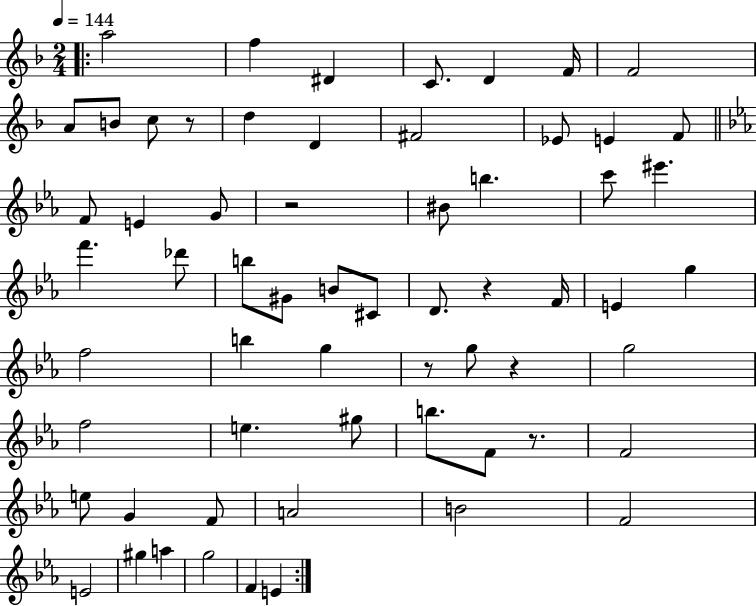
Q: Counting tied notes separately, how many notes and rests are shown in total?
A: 62